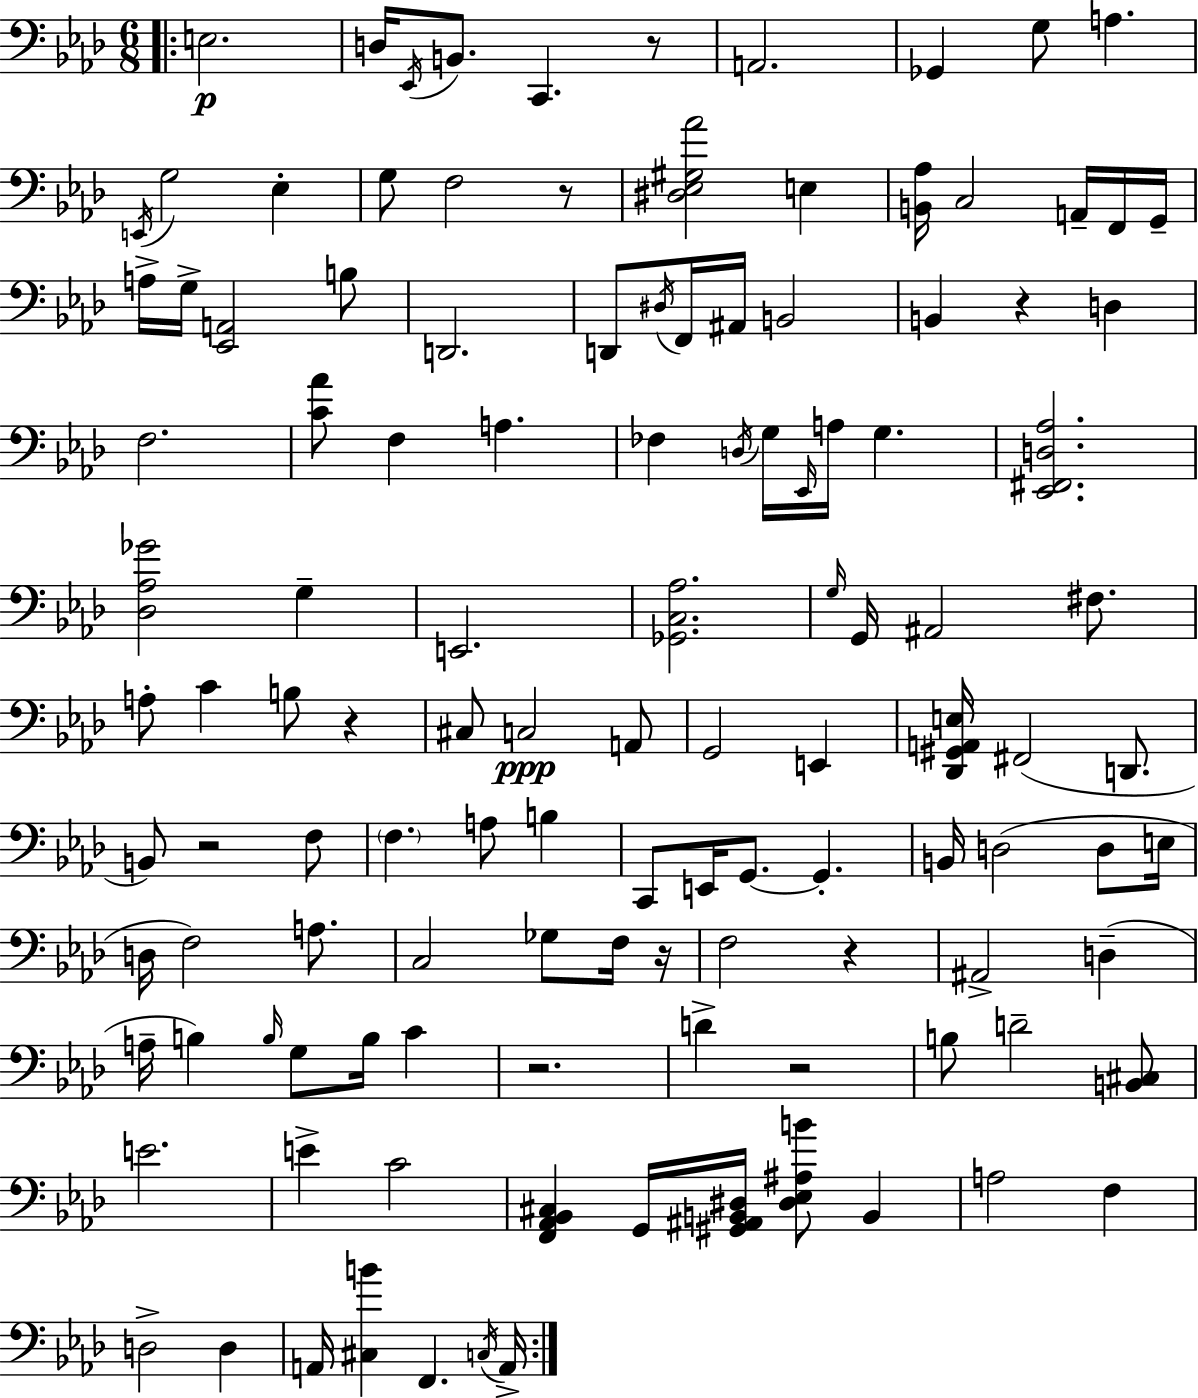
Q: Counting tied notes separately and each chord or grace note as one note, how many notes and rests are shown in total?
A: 121